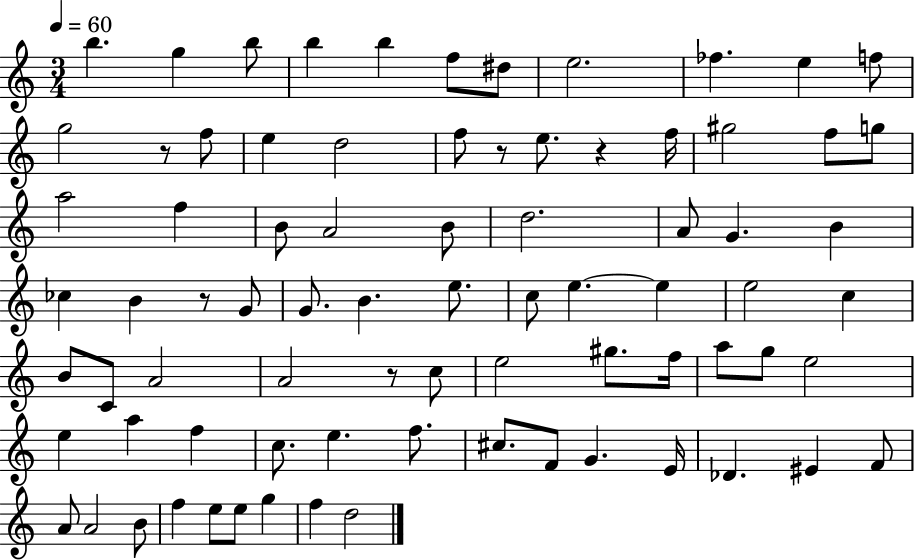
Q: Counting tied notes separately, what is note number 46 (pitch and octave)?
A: C5